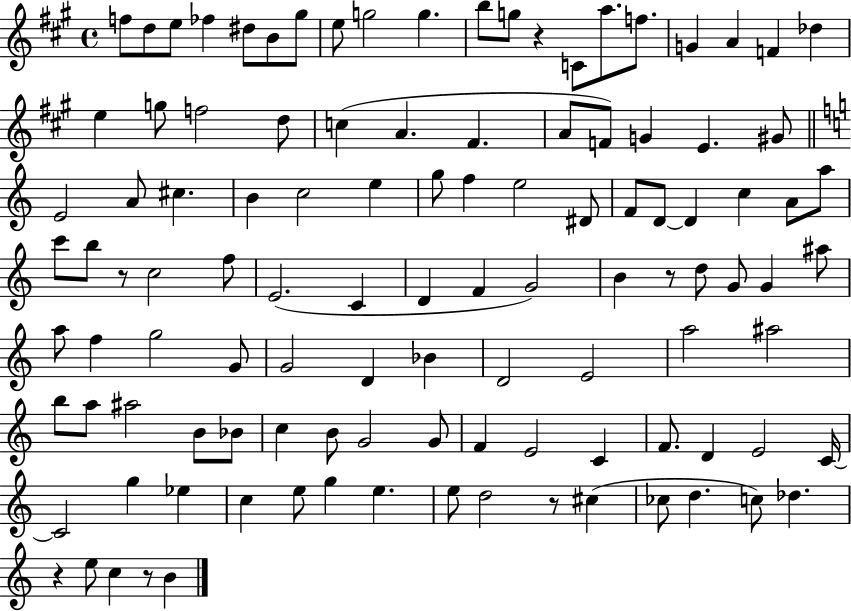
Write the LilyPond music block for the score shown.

{
  \clef treble
  \time 4/4
  \defaultTimeSignature
  \key a \major
  f''8 d''8 e''8 fes''4 dis''8 b'8 gis''8 | e''8 g''2 g''4. | b''8 g''8 r4 c'8 a''8. f''8. | g'4 a'4 f'4 des''4 | \break e''4 g''8 f''2 d''8 | c''4( a'4. fis'4. | a'8 f'8) g'4 e'4. gis'8 | \bar "||" \break \key c \major e'2 a'8 cis''4. | b'4 c''2 e''4 | g''8 f''4 e''2 dis'8 | f'8 d'8~ d'4 c''4 a'8 a''8 | \break c'''8 b''8 r8 c''2 f''8 | e'2.( c'4 | d'4 f'4 g'2) | b'4 r8 d''8 g'8 g'4 ais''8 | \break a''8 f''4 g''2 g'8 | g'2 d'4 bes'4 | d'2 e'2 | a''2 ais''2 | \break b''8 a''8 ais''2 b'8 bes'8 | c''4 b'8 g'2 g'8 | f'4 e'2 c'4 | f'8. d'4 e'2 c'16~ | \break c'2 g''4 ees''4 | c''4 e''8 g''4 e''4. | e''8 d''2 r8 cis''4( | ces''8 d''4. c''8) des''4. | \break r4 e''8 c''4 r8 b'4 | \bar "|."
}